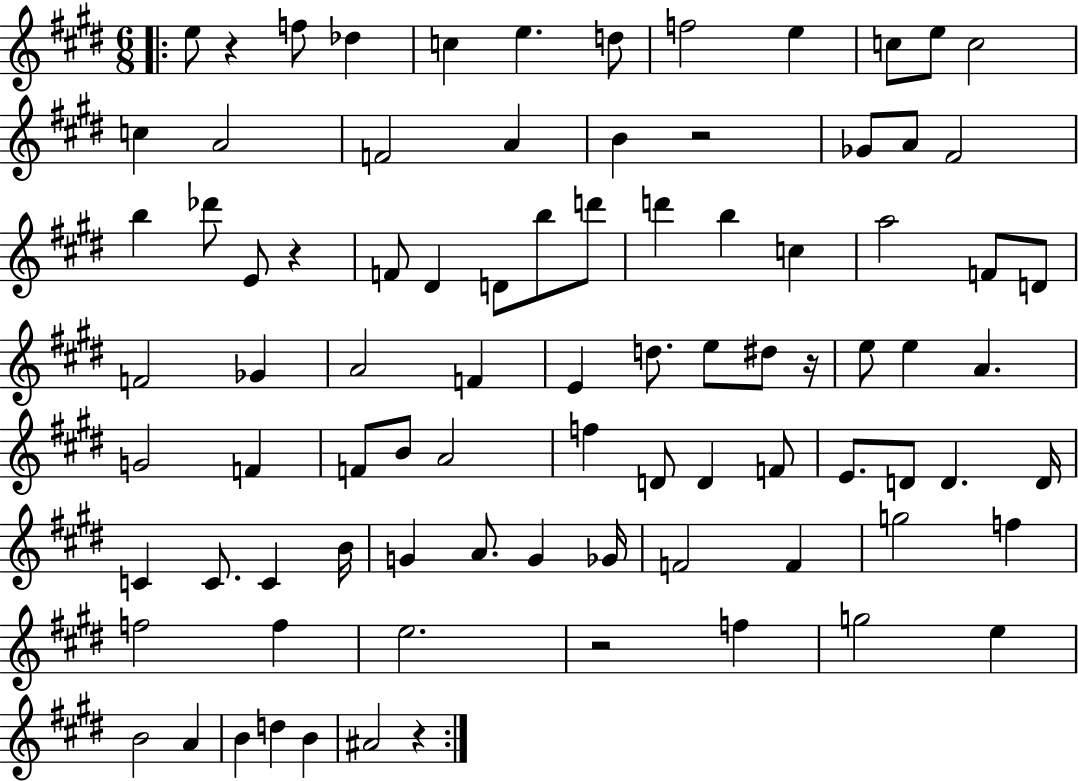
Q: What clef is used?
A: treble